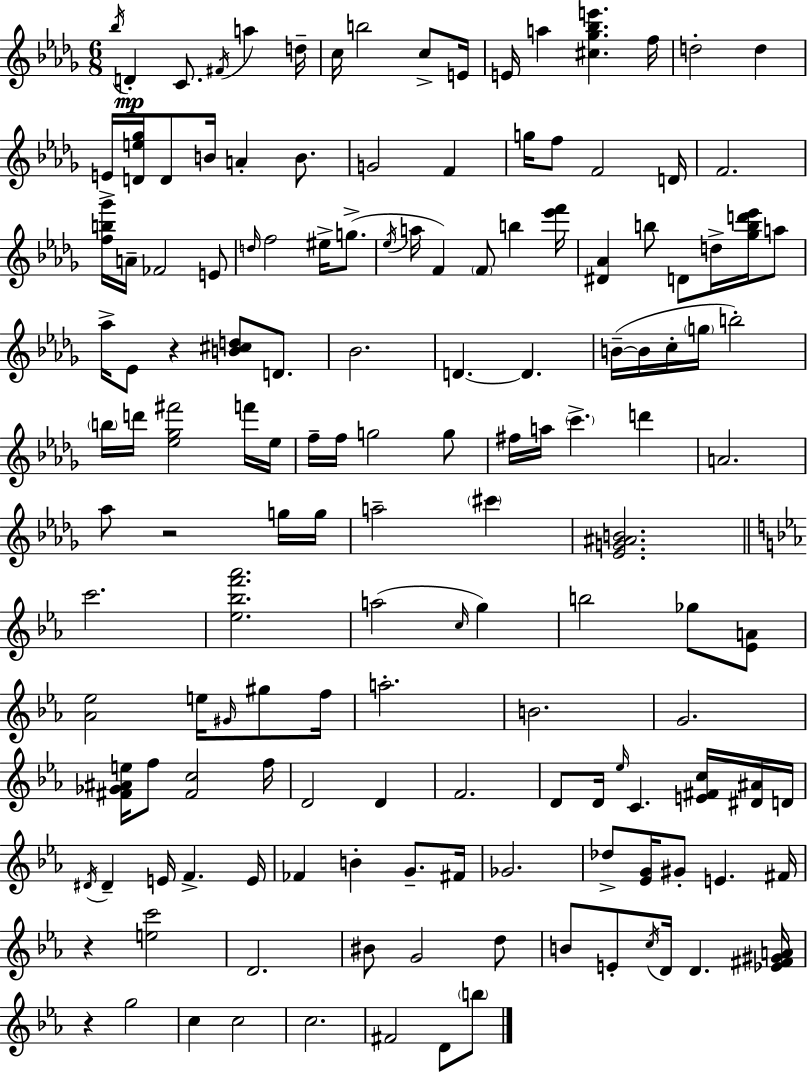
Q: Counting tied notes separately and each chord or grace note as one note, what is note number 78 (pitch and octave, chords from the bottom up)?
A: G5